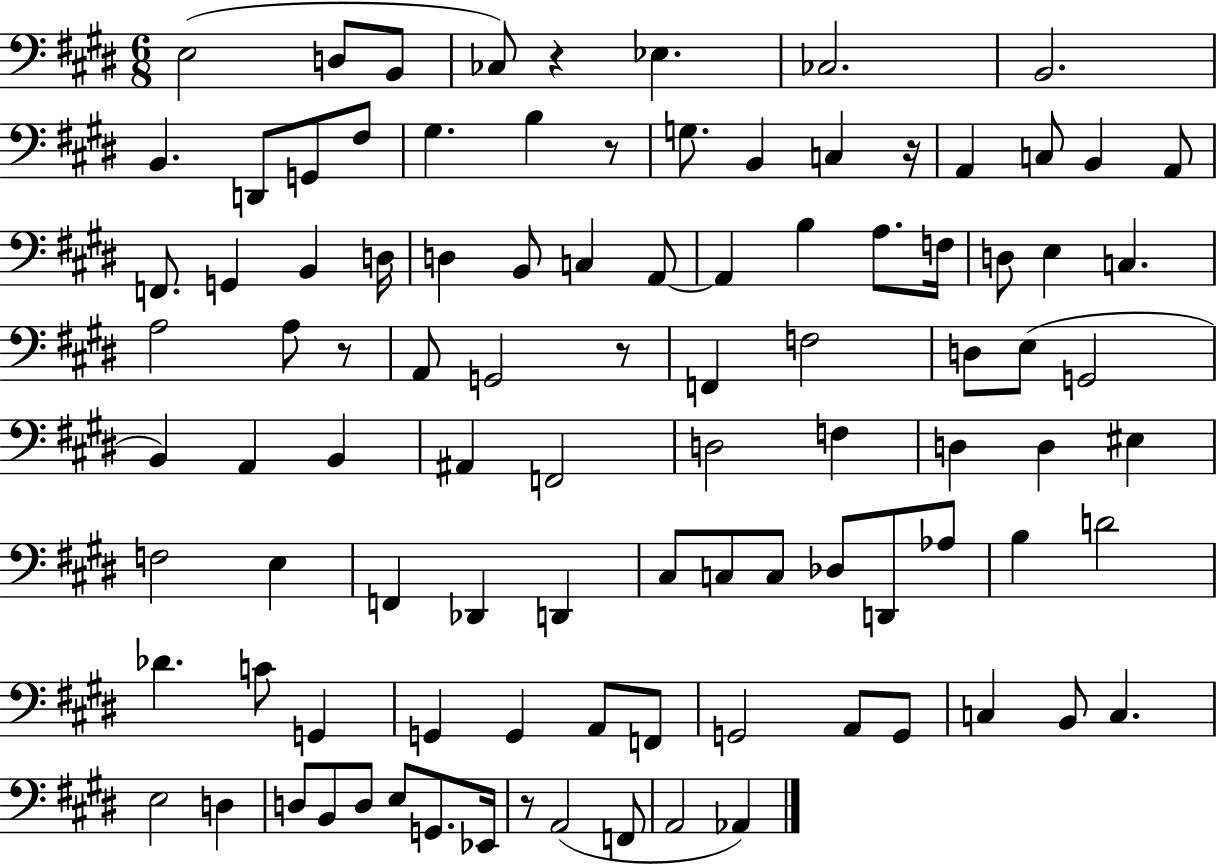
{
  \clef bass
  \numericTimeSignature
  \time 6/8
  \key e \major
  e2( d8 b,8 | ces8) r4 ees4. | ces2. | b,2. | \break b,4. d,8 g,8 fis8 | gis4. b4 r8 | g8. b,4 c4 r16 | a,4 c8 b,4 a,8 | \break f,8. g,4 b,4 d16 | d4 b,8 c4 a,8~ | a,4 b4 a8. f16 | d8 e4 c4. | \break a2 a8 r8 | a,8 g,2 r8 | f,4 f2 | d8 e8( g,2 | \break b,4) a,4 b,4 | ais,4 f,2 | d2 f4 | d4 d4 eis4 | \break f2 e4 | f,4 des,4 d,4 | cis8 c8 c8 des8 d,8 aes8 | b4 d'2 | \break des'4. c'8 g,4 | g,4 g,4 a,8 f,8 | g,2 a,8 g,8 | c4 b,8 c4. | \break e2 d4 | d8 b,8 d8 e8 g,8. ees,16 | r8 a,2( f,8 | a,2 aes,4) | \break \bar "|."
}